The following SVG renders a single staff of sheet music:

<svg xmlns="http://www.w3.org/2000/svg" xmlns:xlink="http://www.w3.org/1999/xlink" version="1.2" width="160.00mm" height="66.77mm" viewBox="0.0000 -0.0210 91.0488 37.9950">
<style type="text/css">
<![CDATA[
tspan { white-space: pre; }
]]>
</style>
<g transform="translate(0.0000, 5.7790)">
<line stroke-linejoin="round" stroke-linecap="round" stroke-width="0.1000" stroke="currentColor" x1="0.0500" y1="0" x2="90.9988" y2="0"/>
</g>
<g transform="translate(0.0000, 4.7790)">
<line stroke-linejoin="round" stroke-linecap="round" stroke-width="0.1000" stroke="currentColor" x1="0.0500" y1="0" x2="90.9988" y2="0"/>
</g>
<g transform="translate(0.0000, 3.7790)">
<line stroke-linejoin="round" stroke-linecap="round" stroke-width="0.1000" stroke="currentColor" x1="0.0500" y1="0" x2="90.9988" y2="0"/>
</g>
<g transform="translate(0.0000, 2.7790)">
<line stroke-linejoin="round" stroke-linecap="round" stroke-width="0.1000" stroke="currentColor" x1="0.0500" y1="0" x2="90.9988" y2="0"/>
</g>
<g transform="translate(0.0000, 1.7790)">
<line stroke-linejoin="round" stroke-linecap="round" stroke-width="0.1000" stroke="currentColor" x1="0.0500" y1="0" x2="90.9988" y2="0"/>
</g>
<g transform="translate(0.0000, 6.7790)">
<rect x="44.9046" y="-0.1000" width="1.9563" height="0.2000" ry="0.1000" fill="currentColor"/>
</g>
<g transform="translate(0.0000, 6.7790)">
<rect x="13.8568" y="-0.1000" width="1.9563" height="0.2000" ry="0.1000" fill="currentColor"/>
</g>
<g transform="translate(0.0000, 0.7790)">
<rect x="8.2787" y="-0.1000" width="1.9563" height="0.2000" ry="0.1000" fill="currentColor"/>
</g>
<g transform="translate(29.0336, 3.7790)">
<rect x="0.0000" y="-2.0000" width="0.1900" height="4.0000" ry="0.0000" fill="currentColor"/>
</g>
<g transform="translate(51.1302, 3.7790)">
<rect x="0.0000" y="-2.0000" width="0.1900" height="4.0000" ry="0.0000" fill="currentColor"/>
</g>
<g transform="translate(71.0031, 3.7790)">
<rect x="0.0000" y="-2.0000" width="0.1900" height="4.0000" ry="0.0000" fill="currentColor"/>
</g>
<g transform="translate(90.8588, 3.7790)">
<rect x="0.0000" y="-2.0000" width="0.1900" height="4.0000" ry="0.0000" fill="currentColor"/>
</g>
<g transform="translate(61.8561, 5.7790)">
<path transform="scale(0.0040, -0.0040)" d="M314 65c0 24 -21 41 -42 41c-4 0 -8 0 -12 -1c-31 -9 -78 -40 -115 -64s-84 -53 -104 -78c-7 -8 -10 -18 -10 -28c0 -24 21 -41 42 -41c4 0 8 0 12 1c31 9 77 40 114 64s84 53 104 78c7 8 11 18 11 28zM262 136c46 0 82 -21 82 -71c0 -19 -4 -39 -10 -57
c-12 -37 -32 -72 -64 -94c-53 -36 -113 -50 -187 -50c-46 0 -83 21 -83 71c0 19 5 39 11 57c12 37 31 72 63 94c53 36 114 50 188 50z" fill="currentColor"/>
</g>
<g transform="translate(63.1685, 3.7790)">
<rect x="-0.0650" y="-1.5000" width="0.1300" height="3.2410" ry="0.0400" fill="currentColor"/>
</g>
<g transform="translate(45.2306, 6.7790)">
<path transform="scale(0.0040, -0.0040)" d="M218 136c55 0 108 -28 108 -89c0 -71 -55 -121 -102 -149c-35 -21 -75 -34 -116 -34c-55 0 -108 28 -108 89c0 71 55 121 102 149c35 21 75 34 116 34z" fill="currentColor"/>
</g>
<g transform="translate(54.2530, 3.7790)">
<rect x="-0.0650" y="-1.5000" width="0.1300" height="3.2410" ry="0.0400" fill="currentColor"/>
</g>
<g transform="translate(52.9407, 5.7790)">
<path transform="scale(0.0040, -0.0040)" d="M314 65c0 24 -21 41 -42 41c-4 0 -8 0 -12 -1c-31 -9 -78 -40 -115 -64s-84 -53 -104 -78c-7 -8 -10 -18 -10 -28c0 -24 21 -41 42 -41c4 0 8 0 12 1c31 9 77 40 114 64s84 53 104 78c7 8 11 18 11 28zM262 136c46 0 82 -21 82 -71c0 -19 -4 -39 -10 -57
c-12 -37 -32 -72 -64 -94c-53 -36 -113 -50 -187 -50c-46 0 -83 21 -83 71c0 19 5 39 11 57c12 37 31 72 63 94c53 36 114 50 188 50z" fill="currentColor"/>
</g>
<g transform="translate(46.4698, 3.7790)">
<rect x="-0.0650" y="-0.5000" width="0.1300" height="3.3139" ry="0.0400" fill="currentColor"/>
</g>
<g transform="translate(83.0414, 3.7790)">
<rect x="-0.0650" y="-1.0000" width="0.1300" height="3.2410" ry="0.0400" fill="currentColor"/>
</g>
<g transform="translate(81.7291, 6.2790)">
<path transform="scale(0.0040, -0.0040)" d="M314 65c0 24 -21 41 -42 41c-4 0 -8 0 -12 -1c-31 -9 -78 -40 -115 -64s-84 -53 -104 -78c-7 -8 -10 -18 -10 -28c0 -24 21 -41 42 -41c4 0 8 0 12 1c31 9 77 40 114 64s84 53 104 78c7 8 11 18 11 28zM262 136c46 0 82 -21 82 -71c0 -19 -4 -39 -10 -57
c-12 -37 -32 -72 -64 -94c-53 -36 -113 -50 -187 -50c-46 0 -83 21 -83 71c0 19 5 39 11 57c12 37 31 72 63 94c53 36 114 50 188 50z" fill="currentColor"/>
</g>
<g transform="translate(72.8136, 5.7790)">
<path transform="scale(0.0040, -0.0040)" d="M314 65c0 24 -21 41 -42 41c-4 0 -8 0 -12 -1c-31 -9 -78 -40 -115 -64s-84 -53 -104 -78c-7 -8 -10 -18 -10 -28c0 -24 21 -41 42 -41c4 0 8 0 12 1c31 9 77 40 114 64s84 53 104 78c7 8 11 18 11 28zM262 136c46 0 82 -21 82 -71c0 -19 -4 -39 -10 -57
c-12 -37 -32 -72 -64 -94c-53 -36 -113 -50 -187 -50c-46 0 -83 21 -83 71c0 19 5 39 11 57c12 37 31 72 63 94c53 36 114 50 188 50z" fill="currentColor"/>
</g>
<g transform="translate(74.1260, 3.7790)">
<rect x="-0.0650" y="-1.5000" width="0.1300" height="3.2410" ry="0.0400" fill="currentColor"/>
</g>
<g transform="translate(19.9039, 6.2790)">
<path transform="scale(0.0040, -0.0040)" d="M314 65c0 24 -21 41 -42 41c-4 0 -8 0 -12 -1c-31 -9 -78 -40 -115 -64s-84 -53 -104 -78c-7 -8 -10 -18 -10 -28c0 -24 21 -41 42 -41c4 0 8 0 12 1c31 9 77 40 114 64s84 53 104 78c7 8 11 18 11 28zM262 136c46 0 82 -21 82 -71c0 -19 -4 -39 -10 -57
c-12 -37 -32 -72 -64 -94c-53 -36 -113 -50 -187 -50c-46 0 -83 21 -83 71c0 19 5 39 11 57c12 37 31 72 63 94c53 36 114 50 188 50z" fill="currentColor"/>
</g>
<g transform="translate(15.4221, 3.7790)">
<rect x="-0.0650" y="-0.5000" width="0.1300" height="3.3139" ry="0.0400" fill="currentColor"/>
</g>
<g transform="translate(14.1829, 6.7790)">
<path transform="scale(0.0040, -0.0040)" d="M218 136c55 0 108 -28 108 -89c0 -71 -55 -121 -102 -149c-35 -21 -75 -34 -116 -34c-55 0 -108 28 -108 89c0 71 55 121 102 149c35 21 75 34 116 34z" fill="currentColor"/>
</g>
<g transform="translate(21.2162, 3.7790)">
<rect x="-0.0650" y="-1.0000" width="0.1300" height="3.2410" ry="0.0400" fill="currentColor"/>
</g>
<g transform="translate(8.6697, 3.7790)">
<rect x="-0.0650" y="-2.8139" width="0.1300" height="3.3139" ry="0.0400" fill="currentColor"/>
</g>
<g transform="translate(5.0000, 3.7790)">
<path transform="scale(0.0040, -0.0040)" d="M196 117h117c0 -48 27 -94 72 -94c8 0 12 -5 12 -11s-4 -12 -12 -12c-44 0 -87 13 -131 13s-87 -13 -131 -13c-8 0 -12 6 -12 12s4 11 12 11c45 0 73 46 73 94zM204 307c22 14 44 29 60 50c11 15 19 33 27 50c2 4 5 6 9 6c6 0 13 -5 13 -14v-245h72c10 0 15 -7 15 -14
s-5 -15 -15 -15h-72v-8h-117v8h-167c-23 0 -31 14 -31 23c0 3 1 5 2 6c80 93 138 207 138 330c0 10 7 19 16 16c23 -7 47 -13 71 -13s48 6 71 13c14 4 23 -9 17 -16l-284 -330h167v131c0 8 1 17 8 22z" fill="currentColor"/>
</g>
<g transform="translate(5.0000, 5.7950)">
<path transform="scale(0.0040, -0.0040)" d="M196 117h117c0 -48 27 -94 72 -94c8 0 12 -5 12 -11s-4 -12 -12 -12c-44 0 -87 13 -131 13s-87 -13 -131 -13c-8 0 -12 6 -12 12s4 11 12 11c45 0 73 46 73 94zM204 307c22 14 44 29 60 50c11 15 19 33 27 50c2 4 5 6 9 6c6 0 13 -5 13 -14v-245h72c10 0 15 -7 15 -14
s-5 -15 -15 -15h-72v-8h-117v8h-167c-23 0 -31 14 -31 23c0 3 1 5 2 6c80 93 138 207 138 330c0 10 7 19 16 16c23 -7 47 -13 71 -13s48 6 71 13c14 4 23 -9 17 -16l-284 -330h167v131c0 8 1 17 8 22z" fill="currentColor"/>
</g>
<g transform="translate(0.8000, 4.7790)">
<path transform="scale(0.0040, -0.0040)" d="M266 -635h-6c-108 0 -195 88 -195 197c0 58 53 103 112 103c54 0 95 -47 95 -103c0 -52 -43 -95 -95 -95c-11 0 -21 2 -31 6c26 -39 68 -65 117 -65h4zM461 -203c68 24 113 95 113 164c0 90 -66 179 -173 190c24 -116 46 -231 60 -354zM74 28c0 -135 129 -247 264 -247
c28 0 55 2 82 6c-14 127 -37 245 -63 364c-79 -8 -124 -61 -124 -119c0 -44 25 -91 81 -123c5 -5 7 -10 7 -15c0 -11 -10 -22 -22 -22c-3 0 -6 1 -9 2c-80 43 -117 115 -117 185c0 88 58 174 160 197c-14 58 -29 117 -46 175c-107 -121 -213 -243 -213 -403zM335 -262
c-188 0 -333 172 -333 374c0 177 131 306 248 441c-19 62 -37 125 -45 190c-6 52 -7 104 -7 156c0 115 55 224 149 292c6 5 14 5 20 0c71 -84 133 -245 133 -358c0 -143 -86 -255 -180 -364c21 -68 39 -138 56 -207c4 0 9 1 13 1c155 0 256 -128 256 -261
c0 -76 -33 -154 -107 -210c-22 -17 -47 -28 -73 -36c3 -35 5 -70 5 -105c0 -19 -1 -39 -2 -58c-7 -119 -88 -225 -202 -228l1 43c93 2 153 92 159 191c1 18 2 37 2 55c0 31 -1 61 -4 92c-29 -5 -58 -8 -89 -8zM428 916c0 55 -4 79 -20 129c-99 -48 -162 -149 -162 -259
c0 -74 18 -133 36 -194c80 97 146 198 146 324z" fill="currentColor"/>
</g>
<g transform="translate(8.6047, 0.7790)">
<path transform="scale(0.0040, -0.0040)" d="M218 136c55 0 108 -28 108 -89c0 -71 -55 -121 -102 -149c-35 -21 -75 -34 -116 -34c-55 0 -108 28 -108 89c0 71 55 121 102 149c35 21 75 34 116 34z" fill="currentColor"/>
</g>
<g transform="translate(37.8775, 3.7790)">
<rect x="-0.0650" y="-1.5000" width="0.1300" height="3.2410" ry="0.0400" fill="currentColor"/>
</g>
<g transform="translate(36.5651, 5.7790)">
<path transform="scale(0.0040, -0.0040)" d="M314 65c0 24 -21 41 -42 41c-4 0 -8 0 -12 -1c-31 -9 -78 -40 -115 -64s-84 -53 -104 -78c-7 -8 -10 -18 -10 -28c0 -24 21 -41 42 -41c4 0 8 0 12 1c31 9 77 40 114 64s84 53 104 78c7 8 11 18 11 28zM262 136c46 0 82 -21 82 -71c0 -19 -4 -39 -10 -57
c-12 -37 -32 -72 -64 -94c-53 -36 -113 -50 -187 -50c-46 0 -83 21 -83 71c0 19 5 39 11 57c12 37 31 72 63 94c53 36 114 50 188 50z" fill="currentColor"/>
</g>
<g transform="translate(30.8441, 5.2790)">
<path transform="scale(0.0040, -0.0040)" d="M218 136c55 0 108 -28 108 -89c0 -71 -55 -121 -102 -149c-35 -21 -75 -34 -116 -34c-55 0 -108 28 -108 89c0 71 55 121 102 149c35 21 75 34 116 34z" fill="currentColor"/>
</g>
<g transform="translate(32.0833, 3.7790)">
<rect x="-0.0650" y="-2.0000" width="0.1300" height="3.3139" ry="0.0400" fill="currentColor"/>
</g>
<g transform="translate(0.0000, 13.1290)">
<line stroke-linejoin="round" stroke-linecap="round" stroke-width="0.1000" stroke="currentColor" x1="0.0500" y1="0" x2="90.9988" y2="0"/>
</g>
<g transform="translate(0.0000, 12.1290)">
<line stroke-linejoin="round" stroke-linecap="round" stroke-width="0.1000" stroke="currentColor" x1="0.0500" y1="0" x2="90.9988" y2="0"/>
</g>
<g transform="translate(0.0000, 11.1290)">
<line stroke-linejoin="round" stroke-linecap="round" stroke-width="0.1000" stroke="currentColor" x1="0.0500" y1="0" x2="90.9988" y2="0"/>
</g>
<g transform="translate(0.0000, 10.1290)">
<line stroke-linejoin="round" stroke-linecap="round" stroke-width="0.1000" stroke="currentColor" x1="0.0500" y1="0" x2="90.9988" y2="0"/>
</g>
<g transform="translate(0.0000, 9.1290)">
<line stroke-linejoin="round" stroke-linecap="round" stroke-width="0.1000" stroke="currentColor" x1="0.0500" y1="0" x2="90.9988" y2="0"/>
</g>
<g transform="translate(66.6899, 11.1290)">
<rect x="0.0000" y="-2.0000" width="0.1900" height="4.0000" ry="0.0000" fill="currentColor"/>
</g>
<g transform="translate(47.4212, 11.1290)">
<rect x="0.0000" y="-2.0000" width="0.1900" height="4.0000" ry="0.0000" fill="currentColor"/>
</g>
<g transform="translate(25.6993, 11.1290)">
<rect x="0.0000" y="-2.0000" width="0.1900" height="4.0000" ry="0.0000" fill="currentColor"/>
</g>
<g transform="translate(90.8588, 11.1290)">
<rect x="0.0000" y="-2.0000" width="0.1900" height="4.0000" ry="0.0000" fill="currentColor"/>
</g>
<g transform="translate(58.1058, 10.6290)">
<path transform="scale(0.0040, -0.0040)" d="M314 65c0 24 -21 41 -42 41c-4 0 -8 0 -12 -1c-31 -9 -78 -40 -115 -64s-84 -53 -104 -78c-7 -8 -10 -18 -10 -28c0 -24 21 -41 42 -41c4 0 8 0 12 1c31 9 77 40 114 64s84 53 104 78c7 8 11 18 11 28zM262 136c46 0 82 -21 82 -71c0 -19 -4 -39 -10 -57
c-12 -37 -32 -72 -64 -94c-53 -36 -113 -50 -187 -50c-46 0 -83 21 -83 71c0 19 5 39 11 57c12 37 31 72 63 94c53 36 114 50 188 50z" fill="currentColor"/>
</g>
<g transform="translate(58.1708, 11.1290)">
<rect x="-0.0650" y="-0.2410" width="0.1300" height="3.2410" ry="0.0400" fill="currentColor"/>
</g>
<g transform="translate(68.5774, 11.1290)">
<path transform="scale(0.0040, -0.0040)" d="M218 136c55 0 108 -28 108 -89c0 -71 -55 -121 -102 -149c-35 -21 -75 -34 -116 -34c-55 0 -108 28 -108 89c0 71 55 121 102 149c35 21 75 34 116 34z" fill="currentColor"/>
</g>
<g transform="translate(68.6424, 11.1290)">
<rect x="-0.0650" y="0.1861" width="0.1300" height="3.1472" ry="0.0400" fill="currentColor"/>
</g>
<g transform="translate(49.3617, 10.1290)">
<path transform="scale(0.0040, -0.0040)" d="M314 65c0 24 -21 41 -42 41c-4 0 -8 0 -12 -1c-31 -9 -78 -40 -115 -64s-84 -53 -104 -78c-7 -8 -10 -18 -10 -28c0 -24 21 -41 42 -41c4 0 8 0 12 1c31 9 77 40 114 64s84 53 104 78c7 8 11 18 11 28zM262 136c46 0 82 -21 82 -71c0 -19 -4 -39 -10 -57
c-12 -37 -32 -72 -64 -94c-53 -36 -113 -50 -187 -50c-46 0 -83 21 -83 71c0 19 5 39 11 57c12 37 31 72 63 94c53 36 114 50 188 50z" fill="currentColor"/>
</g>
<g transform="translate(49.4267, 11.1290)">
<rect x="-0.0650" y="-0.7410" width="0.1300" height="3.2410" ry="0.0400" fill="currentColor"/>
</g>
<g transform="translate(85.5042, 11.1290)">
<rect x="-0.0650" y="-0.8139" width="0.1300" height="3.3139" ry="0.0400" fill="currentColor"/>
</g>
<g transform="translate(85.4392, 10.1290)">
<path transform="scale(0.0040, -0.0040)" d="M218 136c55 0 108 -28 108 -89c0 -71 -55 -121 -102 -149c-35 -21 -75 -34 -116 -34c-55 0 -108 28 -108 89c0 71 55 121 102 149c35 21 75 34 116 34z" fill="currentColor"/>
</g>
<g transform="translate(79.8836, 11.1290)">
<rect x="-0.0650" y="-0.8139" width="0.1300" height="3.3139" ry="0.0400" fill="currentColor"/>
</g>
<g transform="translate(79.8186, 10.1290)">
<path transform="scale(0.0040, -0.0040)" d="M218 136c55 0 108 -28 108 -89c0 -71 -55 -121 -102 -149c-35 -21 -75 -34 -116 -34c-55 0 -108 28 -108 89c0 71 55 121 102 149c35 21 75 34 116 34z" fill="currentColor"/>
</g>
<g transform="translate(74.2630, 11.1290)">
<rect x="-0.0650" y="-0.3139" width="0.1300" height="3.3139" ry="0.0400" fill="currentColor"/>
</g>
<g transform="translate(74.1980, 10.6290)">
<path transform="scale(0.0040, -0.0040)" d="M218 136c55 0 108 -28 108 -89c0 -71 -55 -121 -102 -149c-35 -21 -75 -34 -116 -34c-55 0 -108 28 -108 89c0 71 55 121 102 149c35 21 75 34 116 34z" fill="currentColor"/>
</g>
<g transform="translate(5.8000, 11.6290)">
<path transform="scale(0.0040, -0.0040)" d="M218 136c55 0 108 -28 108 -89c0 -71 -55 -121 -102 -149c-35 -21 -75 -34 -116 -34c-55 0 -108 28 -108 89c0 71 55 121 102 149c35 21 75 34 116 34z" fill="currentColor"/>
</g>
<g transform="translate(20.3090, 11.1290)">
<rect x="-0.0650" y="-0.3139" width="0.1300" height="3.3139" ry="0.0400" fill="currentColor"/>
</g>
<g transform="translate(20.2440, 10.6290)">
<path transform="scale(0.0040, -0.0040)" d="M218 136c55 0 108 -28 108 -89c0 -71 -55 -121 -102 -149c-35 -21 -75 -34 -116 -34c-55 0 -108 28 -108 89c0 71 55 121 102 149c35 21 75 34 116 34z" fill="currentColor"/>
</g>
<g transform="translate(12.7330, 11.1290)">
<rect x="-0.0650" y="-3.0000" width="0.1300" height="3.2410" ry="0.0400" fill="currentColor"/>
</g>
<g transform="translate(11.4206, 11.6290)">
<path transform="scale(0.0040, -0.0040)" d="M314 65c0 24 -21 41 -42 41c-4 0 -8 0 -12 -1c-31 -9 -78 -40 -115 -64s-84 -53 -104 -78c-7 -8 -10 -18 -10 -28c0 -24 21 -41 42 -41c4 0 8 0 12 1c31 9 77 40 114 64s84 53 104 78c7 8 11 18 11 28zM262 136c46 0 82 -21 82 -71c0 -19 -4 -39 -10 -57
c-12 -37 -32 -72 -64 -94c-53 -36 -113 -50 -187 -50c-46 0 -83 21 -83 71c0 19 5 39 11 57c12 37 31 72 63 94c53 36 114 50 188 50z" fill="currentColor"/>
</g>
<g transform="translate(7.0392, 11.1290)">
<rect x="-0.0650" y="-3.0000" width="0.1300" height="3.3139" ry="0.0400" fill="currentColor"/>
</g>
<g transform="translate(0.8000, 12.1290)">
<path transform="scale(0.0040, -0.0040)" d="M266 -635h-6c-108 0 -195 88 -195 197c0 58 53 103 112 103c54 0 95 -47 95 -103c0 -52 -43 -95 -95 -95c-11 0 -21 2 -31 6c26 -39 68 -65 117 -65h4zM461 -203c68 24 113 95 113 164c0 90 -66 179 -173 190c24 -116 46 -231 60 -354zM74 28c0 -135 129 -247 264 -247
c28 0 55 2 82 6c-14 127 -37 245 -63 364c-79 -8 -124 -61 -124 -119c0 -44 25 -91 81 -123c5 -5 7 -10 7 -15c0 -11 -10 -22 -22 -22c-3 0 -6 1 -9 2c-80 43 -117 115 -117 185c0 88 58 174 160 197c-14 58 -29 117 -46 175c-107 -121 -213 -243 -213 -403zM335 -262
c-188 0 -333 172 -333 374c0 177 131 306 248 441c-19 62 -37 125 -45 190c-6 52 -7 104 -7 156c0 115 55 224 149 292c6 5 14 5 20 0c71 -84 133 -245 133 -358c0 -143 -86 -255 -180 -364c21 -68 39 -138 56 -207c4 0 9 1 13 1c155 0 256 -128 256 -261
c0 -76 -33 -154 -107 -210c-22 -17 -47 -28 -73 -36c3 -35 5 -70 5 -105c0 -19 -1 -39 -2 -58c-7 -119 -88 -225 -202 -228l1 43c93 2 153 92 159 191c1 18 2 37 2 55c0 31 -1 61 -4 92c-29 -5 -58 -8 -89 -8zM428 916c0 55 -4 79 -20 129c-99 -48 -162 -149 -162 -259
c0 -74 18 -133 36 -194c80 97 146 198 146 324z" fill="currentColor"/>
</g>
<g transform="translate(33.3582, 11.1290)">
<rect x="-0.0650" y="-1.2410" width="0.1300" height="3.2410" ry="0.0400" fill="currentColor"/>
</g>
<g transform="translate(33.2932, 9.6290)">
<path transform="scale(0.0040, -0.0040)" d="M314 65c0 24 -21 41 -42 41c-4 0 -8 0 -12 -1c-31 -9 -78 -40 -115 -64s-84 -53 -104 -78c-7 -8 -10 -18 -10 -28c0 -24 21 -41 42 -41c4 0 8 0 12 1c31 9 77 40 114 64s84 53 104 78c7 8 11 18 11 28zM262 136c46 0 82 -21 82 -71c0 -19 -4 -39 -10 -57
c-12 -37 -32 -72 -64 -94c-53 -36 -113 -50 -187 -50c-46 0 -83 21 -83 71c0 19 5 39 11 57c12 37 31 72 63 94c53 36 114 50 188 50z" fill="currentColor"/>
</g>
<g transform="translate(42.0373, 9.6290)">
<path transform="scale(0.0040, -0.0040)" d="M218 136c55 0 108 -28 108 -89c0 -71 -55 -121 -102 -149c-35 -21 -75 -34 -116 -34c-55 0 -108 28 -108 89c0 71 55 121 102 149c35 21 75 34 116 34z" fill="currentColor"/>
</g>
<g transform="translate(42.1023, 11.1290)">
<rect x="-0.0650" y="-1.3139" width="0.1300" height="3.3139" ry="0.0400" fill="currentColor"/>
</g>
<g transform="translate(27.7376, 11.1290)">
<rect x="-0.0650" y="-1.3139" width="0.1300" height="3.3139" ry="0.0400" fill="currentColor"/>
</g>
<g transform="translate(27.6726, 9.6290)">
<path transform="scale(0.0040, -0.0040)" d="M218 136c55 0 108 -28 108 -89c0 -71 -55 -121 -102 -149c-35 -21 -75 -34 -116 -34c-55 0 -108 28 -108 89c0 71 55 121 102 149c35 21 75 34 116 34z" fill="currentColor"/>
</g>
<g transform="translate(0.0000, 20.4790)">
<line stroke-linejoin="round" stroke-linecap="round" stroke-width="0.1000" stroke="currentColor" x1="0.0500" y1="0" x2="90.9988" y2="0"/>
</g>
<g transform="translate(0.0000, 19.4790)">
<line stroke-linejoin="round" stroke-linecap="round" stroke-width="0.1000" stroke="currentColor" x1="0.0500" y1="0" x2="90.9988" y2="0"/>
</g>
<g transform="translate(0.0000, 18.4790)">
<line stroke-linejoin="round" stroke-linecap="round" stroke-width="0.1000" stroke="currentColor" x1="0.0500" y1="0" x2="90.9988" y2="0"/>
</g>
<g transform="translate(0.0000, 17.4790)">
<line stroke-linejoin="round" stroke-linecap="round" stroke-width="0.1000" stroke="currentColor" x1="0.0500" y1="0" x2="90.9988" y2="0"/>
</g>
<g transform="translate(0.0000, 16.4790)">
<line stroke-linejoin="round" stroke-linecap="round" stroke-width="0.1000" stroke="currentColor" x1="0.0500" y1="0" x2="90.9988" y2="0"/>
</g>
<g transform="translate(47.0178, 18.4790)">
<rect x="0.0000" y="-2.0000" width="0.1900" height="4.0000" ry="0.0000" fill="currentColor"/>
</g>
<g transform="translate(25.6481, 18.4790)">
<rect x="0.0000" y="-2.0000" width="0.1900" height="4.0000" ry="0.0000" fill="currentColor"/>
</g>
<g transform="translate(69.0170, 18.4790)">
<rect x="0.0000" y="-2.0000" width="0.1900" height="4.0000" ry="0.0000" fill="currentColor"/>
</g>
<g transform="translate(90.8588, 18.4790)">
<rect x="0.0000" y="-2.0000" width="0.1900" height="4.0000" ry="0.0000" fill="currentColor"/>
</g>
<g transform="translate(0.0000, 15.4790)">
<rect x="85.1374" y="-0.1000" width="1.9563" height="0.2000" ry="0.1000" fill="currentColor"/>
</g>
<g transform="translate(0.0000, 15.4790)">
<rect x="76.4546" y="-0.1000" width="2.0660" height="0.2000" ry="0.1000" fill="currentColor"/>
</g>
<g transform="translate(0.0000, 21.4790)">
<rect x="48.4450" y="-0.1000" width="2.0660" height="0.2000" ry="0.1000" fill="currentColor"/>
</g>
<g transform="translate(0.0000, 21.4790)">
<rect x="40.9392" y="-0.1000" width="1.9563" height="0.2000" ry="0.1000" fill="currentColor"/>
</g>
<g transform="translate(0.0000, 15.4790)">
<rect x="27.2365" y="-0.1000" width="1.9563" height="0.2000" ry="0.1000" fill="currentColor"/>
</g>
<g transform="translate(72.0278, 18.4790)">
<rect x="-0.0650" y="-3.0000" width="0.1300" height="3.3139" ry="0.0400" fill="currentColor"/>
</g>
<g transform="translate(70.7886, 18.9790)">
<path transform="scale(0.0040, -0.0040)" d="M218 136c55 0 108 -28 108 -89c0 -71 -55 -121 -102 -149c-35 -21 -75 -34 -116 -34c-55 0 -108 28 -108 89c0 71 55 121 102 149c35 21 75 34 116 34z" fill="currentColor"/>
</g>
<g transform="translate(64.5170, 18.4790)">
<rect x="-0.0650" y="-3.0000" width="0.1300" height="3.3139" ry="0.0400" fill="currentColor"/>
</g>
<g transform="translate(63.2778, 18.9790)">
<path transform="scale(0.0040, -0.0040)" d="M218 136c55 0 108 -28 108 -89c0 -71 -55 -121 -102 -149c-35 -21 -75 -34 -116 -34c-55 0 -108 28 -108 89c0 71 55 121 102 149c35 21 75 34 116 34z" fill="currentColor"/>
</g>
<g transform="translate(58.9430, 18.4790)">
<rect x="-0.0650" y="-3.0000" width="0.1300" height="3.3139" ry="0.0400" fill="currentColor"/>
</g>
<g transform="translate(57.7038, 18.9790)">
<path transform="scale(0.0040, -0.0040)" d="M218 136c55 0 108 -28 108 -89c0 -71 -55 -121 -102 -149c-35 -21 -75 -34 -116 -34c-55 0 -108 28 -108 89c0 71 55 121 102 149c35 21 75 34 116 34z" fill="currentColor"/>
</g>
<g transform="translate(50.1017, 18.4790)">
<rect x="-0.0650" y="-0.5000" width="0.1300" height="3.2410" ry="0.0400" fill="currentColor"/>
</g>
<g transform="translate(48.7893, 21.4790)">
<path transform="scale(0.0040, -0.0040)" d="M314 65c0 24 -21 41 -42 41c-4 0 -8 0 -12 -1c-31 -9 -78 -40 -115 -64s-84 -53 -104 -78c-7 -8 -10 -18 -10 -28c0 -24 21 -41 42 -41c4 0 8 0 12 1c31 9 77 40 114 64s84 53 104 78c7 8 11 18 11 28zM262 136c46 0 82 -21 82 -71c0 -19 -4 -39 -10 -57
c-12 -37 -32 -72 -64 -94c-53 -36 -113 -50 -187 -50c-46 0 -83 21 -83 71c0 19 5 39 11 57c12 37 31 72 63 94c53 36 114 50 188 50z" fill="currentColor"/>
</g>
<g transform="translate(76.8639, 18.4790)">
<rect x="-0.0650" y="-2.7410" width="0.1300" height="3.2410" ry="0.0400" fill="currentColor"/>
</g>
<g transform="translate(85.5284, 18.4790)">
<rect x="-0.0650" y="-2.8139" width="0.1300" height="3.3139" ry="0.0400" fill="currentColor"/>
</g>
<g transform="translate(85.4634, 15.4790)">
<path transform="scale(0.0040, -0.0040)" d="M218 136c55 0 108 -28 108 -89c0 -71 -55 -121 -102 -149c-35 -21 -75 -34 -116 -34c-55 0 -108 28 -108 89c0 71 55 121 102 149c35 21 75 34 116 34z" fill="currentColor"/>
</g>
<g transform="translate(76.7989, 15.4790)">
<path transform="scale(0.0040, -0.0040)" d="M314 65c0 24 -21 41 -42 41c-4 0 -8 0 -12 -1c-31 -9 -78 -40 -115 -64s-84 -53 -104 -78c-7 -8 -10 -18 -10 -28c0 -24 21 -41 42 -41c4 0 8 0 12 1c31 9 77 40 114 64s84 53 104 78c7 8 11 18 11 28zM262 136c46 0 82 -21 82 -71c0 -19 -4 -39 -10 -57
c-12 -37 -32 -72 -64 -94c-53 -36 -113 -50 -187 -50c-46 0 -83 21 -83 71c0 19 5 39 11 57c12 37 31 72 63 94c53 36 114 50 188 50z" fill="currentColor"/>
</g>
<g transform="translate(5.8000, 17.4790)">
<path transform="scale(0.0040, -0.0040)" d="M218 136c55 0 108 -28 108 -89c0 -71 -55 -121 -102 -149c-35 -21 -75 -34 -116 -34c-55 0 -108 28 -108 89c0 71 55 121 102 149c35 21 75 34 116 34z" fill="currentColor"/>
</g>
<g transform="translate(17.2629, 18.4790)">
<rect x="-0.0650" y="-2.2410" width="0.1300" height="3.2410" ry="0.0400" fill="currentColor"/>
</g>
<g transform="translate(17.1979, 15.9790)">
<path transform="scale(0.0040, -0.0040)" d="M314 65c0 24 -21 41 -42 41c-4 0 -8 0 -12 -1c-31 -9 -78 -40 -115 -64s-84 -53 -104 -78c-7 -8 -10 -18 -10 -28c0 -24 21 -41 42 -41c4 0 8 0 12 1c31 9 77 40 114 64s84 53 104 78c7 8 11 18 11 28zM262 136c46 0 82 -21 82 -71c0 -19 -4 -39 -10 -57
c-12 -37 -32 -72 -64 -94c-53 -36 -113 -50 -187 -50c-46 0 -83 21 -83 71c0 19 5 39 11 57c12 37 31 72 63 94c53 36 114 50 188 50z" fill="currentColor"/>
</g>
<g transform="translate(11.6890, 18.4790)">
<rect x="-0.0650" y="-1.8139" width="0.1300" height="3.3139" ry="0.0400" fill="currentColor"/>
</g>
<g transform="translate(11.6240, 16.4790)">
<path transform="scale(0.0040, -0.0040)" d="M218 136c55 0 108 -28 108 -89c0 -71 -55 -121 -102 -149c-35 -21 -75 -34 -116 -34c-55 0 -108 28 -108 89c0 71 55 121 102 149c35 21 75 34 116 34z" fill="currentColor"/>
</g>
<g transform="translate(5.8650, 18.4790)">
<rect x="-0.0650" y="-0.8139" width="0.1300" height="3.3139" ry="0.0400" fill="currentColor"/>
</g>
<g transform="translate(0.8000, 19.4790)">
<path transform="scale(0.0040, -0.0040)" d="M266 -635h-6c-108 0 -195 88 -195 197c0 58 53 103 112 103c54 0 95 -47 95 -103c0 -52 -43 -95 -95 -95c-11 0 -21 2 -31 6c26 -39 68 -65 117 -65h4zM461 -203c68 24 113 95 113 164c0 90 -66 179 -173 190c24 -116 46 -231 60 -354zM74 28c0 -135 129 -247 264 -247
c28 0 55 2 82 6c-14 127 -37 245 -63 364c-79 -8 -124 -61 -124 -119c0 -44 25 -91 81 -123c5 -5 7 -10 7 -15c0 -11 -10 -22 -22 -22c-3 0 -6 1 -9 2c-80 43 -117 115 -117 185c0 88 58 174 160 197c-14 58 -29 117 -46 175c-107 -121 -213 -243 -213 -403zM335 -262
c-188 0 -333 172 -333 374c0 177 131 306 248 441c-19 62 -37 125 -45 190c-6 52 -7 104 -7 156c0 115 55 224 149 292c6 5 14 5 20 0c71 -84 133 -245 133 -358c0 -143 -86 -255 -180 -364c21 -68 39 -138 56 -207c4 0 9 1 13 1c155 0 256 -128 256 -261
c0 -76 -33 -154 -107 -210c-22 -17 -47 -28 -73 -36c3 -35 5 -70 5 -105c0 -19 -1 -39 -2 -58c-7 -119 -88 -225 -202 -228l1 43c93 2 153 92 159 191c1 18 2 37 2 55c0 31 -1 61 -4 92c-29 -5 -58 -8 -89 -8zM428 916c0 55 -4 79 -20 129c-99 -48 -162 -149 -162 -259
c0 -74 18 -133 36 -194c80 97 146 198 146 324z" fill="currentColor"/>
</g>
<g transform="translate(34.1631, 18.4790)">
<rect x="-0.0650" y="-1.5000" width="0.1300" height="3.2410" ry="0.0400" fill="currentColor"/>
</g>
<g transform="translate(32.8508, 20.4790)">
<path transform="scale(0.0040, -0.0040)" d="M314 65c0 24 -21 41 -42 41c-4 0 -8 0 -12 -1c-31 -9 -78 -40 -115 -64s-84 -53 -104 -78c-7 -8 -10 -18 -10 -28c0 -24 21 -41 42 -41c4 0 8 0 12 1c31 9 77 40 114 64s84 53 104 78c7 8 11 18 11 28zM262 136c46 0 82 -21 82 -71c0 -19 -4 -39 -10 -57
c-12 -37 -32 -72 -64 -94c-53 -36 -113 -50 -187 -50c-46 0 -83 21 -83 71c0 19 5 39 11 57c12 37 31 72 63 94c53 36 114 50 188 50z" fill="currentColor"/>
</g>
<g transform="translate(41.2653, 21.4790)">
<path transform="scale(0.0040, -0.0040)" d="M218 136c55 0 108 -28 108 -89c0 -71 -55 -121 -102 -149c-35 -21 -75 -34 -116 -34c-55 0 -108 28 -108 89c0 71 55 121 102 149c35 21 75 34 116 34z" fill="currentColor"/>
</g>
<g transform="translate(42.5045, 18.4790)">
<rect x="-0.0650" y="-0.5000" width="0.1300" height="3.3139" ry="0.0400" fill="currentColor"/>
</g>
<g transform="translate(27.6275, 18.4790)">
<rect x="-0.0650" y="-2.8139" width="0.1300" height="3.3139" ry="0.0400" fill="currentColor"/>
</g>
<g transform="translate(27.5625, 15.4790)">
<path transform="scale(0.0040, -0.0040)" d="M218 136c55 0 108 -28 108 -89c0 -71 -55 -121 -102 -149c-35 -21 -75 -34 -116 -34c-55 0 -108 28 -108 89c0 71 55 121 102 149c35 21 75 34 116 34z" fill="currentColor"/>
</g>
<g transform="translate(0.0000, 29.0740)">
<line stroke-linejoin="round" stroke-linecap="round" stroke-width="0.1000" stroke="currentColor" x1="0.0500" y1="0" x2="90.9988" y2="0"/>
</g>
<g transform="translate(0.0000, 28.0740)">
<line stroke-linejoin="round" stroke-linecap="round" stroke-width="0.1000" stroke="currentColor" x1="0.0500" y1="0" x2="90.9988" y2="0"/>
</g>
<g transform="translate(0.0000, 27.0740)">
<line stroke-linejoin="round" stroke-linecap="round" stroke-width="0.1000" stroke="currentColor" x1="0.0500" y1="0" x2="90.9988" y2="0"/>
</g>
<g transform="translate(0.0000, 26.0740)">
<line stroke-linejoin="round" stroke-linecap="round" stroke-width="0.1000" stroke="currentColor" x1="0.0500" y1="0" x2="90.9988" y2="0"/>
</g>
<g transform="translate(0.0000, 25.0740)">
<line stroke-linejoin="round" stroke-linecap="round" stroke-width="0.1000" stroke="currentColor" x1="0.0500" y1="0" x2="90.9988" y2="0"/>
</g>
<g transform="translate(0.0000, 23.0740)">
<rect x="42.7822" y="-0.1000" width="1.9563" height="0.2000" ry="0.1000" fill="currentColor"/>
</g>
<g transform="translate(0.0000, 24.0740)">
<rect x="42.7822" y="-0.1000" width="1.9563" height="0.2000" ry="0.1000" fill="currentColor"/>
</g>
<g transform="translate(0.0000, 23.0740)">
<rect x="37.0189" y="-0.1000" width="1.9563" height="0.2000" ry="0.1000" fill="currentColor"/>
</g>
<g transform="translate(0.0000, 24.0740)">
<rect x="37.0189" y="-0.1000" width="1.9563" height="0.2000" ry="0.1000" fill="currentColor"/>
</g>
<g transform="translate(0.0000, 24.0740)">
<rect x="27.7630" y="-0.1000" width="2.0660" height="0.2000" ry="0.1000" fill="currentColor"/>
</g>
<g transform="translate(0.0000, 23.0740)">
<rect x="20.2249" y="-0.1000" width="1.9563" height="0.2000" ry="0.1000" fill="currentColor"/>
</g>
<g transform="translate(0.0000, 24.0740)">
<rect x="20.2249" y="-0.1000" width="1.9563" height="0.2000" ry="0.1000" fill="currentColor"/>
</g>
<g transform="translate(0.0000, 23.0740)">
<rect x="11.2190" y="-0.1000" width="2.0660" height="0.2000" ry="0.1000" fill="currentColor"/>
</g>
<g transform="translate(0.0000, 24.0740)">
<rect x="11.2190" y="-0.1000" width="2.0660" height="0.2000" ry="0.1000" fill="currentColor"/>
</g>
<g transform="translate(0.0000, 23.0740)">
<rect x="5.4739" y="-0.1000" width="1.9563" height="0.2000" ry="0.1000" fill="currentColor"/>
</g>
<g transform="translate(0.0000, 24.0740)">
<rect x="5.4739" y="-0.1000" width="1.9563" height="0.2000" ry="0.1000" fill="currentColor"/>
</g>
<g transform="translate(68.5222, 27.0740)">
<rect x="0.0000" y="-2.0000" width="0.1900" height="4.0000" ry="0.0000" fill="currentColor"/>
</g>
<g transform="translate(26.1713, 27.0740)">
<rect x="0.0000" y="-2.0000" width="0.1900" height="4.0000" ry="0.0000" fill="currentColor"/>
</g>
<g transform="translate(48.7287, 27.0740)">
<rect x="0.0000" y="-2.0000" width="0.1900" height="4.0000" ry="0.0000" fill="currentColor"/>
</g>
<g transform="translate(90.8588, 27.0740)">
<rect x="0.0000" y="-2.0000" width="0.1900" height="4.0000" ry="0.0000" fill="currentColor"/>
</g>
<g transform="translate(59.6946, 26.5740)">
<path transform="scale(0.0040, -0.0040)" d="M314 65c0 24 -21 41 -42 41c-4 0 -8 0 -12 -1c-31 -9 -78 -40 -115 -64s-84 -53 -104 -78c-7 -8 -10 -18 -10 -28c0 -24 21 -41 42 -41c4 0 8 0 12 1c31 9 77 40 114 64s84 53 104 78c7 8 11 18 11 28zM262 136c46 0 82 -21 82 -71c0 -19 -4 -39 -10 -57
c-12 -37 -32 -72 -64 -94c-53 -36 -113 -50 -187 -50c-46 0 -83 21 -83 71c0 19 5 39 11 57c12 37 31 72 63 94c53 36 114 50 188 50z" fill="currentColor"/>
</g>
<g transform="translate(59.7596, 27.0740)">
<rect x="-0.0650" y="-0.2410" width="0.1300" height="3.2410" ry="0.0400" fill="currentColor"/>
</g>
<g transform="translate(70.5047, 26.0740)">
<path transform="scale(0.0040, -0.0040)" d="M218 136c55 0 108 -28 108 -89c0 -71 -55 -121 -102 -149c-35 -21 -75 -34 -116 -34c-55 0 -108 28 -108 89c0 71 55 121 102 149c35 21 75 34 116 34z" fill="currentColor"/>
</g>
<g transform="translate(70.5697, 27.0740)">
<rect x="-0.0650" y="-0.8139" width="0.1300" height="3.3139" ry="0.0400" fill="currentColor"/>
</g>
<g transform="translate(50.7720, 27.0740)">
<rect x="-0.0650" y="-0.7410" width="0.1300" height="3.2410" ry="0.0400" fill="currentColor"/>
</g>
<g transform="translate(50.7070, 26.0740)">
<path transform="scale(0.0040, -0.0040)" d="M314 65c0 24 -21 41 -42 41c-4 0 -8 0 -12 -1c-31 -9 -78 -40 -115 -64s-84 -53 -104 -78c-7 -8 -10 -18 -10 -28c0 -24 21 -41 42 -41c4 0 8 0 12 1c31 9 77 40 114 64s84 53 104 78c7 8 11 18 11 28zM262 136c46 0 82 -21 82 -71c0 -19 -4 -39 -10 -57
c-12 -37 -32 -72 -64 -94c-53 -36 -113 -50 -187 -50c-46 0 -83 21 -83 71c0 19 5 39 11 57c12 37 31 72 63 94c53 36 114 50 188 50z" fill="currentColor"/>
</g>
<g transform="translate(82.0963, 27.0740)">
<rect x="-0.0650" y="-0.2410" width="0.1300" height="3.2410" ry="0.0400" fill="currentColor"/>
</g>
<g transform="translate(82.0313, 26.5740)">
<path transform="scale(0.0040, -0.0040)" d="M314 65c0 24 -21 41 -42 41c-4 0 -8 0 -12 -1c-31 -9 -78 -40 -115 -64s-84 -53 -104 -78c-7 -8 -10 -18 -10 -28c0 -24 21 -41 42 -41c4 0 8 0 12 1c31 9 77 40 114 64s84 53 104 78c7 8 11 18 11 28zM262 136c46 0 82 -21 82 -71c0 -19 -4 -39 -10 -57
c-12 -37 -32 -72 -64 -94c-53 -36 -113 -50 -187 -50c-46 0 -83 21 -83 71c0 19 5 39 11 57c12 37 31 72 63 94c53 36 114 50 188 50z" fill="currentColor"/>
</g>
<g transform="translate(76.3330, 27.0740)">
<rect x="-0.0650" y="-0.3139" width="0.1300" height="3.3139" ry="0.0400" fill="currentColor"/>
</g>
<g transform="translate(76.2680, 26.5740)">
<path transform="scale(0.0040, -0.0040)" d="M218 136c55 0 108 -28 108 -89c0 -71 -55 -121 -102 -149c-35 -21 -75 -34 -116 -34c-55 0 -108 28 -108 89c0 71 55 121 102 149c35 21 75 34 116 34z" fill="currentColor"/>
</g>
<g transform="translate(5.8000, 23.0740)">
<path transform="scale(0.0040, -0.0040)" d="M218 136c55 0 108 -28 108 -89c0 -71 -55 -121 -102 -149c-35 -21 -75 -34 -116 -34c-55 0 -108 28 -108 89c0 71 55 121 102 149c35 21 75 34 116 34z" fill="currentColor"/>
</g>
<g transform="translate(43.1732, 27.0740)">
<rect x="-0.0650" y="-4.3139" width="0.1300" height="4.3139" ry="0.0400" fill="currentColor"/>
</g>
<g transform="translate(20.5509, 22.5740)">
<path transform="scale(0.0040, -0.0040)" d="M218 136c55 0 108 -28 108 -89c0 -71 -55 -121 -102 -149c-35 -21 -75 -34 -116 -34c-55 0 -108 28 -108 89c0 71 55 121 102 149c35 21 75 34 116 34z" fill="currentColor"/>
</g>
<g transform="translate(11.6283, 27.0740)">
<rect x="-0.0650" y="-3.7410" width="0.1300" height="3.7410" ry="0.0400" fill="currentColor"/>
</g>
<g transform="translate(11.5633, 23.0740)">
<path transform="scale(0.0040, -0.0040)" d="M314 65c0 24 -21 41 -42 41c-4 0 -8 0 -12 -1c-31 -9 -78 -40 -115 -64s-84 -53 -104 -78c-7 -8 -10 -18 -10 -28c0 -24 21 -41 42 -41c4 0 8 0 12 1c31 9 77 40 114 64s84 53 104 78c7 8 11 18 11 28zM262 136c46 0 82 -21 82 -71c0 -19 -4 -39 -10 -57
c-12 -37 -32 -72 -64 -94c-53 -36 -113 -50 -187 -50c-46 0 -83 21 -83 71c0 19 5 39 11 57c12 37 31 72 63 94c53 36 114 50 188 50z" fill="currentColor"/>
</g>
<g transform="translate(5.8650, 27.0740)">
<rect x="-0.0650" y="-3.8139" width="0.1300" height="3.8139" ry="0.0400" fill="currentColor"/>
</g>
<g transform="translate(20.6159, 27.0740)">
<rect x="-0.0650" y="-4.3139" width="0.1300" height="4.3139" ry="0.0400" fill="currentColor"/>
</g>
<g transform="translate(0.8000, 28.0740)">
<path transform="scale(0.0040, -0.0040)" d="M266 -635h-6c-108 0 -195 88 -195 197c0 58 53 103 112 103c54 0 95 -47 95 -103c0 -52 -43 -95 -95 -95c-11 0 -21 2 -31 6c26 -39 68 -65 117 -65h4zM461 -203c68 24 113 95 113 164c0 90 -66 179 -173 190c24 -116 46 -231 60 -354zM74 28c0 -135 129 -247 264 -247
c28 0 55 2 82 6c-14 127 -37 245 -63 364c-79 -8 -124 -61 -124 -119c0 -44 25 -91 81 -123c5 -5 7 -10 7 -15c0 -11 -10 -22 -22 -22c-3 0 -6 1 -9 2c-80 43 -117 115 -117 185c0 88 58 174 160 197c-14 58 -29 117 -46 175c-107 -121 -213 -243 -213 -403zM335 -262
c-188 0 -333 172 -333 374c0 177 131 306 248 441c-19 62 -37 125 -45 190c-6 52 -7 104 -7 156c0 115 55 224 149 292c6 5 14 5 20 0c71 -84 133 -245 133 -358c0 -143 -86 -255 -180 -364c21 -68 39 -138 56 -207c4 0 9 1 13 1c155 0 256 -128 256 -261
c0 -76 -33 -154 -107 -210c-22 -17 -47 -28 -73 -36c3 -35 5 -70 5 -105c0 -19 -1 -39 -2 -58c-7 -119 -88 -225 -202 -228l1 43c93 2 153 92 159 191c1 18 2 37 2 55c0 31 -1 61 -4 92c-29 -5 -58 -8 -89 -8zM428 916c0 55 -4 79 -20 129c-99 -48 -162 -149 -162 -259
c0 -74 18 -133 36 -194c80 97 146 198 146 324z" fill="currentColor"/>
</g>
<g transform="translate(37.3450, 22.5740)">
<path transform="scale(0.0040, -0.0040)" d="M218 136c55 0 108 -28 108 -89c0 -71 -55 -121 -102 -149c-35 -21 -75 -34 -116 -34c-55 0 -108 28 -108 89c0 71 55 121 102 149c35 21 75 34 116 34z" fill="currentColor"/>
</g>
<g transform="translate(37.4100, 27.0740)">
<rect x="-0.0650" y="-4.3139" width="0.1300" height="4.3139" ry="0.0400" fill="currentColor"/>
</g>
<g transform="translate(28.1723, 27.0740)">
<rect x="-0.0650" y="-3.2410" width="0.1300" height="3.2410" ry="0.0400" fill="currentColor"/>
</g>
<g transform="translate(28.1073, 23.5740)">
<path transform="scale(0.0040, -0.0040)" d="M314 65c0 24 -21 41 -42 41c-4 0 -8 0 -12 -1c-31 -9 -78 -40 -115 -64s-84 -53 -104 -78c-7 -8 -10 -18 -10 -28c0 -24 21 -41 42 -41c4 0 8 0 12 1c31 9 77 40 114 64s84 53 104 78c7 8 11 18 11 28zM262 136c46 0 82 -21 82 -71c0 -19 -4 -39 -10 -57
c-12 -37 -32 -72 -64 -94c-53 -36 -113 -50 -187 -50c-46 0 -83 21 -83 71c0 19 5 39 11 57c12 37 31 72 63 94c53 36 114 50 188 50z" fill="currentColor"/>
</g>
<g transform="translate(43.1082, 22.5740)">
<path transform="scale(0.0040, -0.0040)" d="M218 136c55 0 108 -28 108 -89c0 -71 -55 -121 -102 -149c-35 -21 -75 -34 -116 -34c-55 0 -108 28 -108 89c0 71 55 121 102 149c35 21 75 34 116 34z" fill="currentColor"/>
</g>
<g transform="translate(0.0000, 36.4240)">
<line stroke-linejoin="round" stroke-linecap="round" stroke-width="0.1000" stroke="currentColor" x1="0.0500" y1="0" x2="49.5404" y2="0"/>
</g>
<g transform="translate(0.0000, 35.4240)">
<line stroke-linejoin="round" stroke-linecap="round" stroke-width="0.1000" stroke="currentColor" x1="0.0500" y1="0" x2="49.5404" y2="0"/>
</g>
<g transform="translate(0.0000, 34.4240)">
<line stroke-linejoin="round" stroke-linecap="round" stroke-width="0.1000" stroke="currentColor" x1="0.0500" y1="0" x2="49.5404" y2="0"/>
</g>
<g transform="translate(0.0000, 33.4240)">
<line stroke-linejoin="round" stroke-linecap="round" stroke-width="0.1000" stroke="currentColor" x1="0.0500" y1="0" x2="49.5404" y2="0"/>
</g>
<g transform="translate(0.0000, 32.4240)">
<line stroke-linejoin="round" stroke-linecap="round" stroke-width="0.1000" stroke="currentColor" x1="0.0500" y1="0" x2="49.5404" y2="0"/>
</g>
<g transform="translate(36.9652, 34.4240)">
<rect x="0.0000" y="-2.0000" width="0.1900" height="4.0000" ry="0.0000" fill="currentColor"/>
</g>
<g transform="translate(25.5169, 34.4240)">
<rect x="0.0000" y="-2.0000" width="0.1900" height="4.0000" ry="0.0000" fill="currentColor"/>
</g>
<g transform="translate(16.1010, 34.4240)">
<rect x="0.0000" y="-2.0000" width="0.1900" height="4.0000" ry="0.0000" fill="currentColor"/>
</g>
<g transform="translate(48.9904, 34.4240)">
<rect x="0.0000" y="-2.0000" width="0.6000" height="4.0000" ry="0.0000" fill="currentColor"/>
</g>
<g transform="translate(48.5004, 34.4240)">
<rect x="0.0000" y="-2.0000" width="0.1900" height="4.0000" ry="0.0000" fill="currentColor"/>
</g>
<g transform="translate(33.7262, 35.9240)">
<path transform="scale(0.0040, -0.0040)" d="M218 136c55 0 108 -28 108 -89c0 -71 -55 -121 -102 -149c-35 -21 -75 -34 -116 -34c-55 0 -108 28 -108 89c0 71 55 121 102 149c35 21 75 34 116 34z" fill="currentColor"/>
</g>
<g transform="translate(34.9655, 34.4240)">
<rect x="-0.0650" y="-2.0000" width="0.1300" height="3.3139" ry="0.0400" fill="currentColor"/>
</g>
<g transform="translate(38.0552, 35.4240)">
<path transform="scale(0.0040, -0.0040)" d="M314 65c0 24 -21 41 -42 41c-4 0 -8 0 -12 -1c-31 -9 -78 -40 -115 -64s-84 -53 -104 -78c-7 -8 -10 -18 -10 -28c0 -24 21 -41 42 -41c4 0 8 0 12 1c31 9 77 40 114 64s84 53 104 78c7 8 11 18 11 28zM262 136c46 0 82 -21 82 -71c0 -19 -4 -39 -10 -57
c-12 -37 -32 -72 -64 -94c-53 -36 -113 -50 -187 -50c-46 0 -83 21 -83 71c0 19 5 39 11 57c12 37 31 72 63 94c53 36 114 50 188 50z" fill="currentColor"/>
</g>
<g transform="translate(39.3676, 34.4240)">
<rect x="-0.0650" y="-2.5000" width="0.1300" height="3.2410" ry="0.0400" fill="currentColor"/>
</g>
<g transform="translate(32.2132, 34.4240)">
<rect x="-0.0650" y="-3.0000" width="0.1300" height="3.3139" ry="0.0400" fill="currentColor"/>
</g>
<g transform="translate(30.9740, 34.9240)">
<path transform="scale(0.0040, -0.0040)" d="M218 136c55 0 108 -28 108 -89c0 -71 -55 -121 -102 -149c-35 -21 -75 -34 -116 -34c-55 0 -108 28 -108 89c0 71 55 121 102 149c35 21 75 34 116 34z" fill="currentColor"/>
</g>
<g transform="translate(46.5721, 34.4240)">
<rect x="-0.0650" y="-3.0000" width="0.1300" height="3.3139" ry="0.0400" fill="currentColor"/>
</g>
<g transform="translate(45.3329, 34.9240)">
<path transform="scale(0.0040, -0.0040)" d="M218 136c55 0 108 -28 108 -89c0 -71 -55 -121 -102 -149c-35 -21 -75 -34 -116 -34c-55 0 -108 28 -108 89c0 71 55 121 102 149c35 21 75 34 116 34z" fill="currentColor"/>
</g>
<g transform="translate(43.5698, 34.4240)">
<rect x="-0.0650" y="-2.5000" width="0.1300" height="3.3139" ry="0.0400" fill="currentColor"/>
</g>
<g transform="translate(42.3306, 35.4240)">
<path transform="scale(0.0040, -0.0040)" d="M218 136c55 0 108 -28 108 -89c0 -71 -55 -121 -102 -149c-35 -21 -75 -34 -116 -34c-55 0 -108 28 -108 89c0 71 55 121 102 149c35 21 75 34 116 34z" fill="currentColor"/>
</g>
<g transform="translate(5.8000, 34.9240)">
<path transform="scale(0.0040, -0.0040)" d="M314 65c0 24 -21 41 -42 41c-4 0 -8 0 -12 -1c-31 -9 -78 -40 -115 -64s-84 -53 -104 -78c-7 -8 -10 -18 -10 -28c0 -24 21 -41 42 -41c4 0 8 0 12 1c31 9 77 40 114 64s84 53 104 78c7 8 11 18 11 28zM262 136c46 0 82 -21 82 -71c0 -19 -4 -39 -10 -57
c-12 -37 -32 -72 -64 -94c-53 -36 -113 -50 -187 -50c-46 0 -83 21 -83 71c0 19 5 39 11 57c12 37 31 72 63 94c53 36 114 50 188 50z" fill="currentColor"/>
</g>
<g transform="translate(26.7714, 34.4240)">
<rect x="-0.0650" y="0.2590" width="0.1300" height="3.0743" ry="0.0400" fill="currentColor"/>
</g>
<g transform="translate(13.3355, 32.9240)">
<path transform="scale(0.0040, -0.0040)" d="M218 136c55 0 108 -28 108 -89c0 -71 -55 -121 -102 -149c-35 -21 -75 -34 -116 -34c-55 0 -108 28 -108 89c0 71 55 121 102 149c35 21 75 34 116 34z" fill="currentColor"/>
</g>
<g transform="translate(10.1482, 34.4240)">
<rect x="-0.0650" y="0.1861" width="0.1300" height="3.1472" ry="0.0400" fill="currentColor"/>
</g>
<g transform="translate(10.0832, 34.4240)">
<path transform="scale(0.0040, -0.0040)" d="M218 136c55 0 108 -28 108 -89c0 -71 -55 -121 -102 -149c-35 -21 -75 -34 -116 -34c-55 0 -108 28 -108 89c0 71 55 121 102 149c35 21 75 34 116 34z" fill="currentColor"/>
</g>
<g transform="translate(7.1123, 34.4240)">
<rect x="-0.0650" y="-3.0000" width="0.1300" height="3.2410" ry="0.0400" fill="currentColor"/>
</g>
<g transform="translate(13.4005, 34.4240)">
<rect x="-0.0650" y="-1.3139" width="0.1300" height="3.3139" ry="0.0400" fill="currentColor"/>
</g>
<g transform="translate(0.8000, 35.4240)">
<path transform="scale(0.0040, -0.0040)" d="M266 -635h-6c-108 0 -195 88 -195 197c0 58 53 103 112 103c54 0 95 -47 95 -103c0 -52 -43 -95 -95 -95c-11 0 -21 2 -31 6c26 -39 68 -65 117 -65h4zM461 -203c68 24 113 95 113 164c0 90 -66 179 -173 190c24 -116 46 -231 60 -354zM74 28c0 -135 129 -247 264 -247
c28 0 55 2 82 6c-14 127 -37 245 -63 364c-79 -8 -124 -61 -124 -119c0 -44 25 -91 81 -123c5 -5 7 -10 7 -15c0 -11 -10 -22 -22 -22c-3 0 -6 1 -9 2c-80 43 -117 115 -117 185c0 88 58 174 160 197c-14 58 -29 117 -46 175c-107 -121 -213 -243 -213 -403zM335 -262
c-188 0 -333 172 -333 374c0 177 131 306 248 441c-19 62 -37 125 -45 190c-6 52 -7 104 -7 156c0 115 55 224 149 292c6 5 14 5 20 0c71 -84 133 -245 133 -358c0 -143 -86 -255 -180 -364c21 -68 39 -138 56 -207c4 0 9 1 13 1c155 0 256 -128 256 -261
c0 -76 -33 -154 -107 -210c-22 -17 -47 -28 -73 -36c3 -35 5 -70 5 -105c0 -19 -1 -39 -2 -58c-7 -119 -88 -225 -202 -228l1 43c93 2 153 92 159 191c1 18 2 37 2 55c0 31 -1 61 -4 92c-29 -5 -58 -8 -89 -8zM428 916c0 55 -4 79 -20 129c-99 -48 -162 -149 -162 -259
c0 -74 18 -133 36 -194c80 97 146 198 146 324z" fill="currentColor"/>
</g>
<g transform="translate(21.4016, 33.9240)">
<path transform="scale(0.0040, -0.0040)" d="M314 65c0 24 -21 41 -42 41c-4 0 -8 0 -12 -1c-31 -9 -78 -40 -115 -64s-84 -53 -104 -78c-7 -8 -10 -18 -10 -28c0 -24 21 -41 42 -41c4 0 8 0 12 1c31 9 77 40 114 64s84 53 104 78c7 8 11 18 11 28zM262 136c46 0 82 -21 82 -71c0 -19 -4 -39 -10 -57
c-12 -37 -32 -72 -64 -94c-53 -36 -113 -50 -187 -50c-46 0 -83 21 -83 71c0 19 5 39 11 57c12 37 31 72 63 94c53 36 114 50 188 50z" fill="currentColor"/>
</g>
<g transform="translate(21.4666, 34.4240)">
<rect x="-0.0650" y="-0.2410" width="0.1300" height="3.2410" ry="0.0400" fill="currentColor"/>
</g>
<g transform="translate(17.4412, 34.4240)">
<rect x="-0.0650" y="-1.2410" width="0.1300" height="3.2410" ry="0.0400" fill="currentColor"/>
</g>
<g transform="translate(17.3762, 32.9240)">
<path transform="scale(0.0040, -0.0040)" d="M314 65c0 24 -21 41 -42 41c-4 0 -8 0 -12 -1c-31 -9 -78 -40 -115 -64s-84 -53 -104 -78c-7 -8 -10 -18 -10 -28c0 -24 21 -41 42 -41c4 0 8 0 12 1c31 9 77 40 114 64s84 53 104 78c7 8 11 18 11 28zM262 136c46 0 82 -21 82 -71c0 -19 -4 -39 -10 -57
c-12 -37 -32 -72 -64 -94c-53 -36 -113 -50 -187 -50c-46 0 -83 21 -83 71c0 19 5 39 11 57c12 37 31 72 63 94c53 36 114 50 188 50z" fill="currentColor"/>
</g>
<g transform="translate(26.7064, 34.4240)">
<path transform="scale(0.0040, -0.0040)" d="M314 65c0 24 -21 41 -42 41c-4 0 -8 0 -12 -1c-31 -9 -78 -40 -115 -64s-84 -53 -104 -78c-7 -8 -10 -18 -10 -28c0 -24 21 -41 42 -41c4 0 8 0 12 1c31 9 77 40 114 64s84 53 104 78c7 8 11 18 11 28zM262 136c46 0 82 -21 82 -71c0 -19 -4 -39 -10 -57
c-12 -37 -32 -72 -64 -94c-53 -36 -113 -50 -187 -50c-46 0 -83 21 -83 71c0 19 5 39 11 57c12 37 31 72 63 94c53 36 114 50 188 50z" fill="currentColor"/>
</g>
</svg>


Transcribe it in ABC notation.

X:1
T:
M:4/4
L:1/8
K:C
a2 C2 D4 | F2 E4 C2 | E4 E4 | E4 D4 |
A2 A4 c2 | e2 e4 e2 | d4 c4 | B2 c2 d2 d2 |
d2 f2 g4 | a2 E4 C2 | C4 A2 A2 | A2 a4 a2 |
c'2 c'4 d'2 | b4 d'2 d'2 | d4 c4 | d2 c2 c4 |
A4 B2 e2 | e4 c4 | B4 A2 F2 | G4 G2 A2 |]